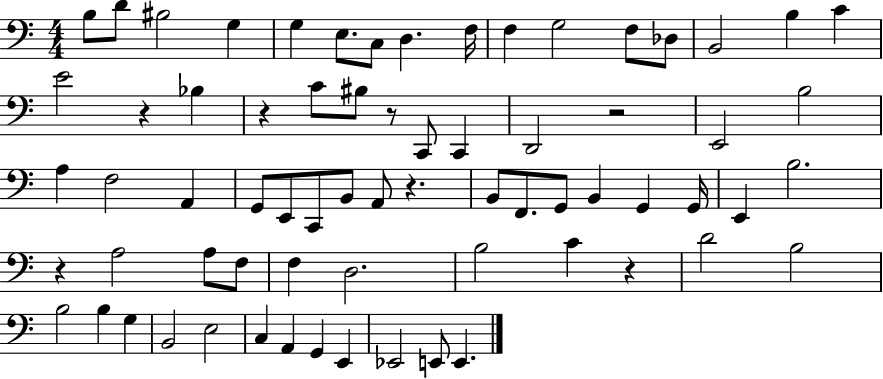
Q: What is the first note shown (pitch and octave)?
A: B3